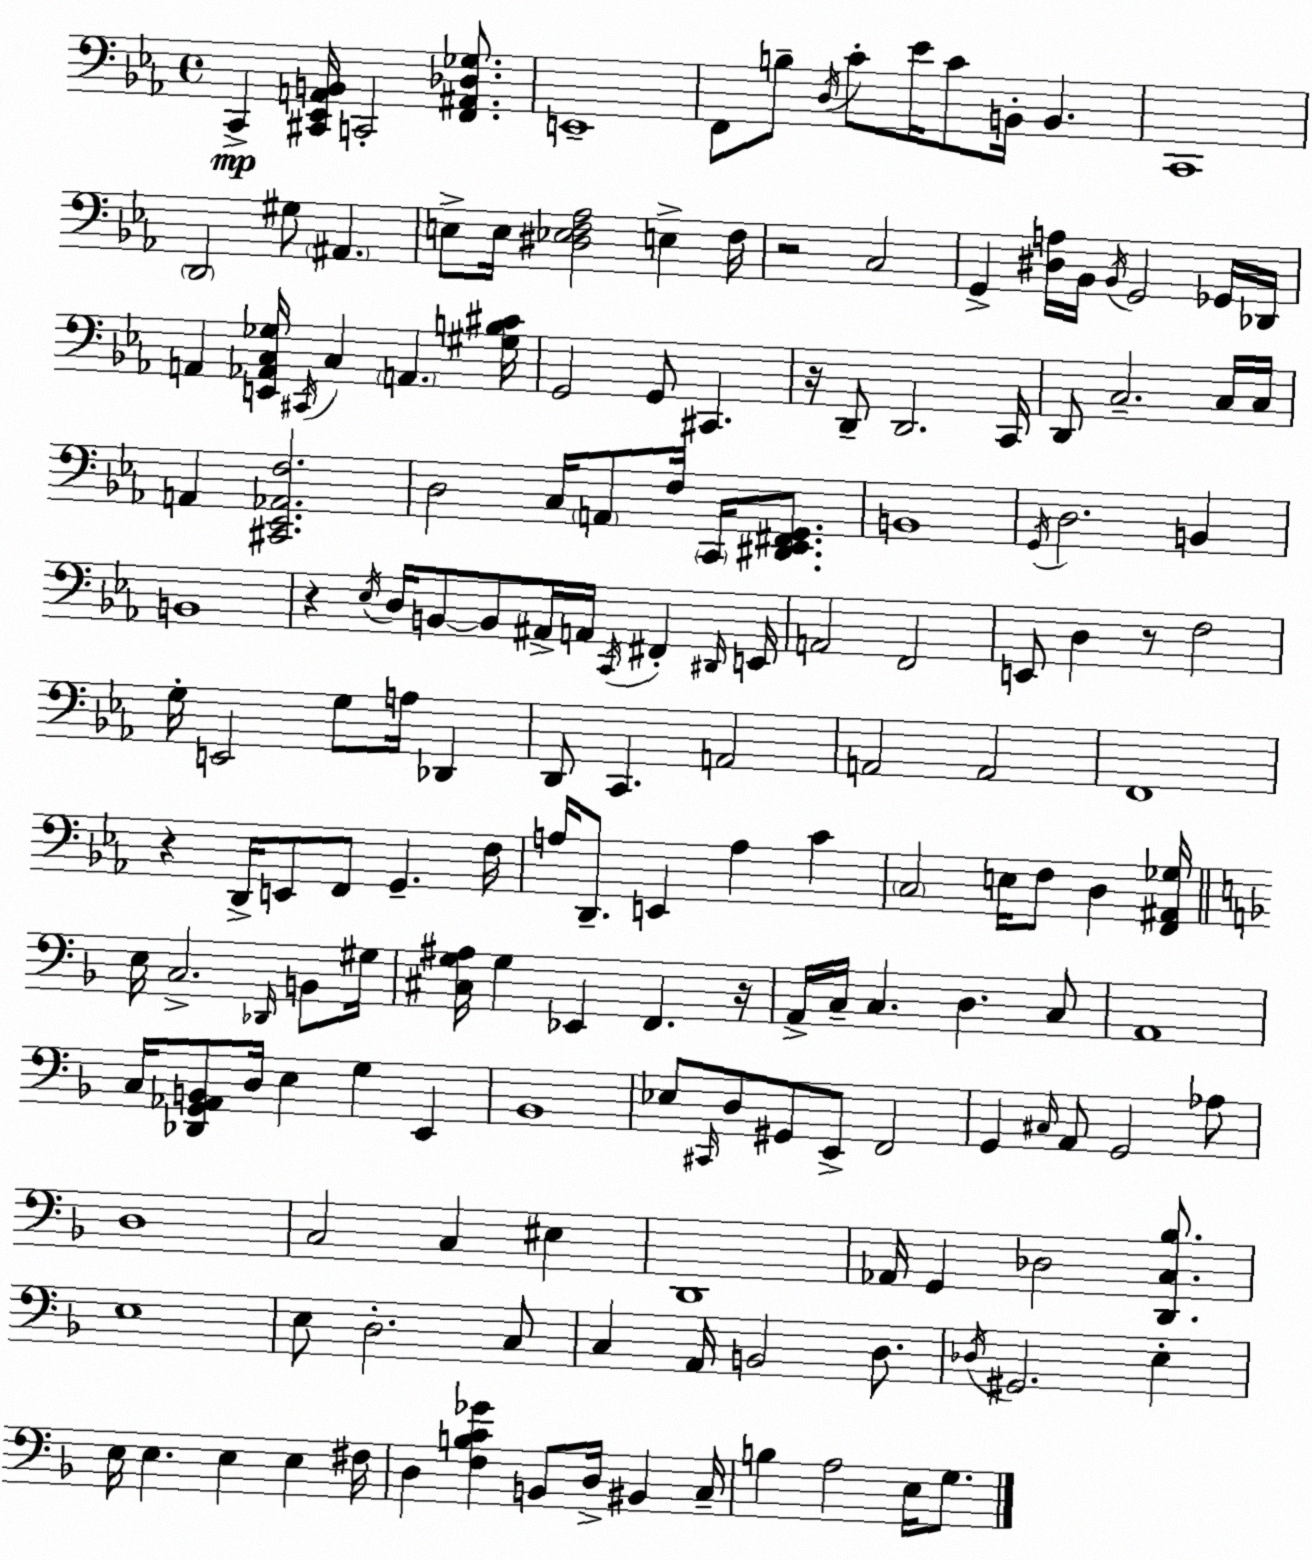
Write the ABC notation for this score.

X:1
T:
M:C
L:1/8
K:Cm clef=bass
!mp!!accent!C,,2 [^C,,E,,=A,,=B,,]/2 .=C,,4 [F,,^A,,_D,_G,]3/2 | !tenuto!=E,,8 | F,, !tenuto!=B, {/D,/2} .C E/2 C .=B,,/2 =B,,3 | C,,8 |
D,,4 ^G, ^A,,3 | !accent!=E, =E,/2 [^D,_E,F,A,]4 !accent!=E,2 F,/2 | z4 C,4 | !accent!G,,2 [^D,=A,]/2 B,,/2 {/B,,/2} G,,4 _G,,/2 _D,,/2 |
=A,,2 [=E,,_A,,C,_G,]/2 {/^C,,/2} =C,2 =A,,3 [^G,=B,^C]/2 | G,,4 G,, ^C,,3 | z/2 !tenuto!D,, D,,6 C,,/2 | D,, !tenuto!C,6 C,/2 C,/2 |
=A,,2 [^C,,E,,_A,,F,]6 | D,4 C,/2 =A,, F,/2 C,,/2 [^D,,E,,^F,,G,,]3/2 | =B,,8 | {/G,,/2} D,6 =B,,2 |
=B,,8 | z2 {/E,/2} D,/2 =B,,- =B,, !accent!^A,,/2 =A,,/2 {/C,,/2} .^F,,2 {^D,,/2} =E,,/2 | =A,,4 F,,4 | =E,, D,2 z F,4 |
.G,/2 =E,,4 G, =A,/2 _D,,2 | D,, C,,3 =A,,4 | =A,,4 =A,,4 | F,,8 |
z2 !accent!D,,/2 =E,, F,, !tenuto!G,,3 F,/2 | =A,/2 !tenuto!D,,3/2 =E,,2 =A,2 C2 | C,4 =E,/2 F, D,2 [F,,^A,,_G,]/2 ||
K:F clef=bass
E,/2 !accent!C,6 {_D,,/2} =B,, ^G,/2 | [^C,G,^A,]/2 G,2 _E,,2 F,,3 z/2 | !accent!A,,/2 !tenuto!C,/2 C,3 D,3 C, | A,,8 |
C,/2 [_D,,G,,_A,,=B,,] =D,/2 E,2 G,2 E,,2 | B,,8 | _E, {^C,,/2} D, ^G,, !accent!=E,, F,,4 | G,,2 {^C,/2} A,, G,,4 _A, |
D,8 | C,4 C,2 ^E,2 | D,,8 | _A,,/2 G,,2 _D,4 [=D,,C,B,]3/2 |
E,8 | E, .D,6 C, | C,2 A,,/2 =B,,4 D,3/2 | {/_D,/2} ^G,,6 .E,2 |
E,/2 E,3 E,2 E,2 ^F,/2 | D,2 [F,=B,C_G]2 =B,, !accent!D,/2 ^B,,2 !tenuto!C,/2 | =B,2 A,4 E,/2 G,3/2 |]